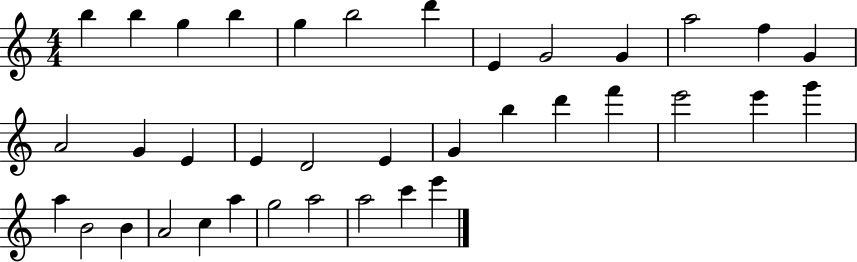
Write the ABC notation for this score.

X:1
T:
M:4/4
L:1/8
K:C
b2 b2 g2 b2 | g2 b4 d'2 | E2 G4 G2 | a4 f2 G2 |
A4 G2 E2 | E2 D4 E2 | G2 b2 d'2 f'2 | e'4 e'2 g'2 |
a2 B4 B2 | A4 c2 a2 | g4 a4 | a4 c'2 e'2 |]